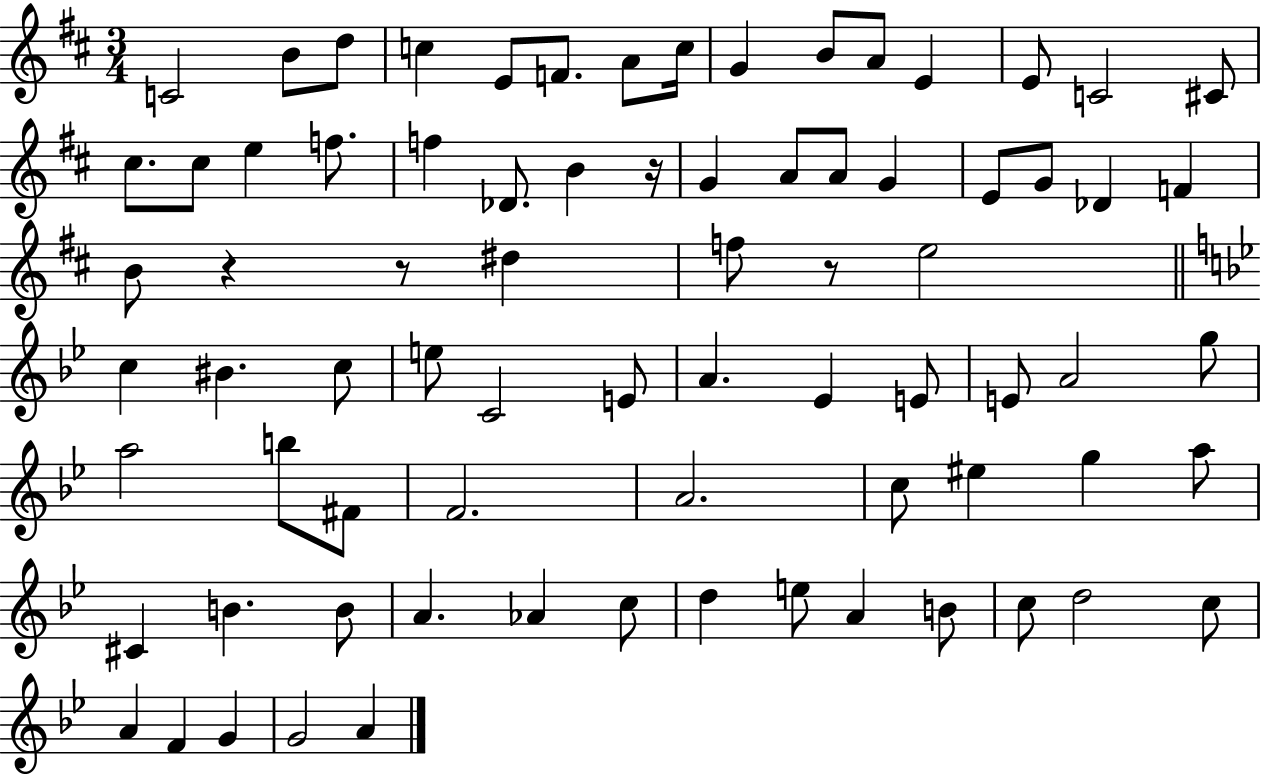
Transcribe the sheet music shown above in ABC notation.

X:1
T:
M:3/4
L:1/8
K:D
=C4 B d | =c2 E =F3/2 A =c/2 | G2 B A E2 | E =C4 ^C |
c3/2 c e2 =f3/2 | =f2 _D3/2 B2 z/2 | G2 A A G2 | E G _D2 =F2 |
B z2 z ^d2 | =f z e4 ||
K:Bb
c2 ^B3 c | =e C4 =E | A3 E2 =E | =E A4 g |
a4 =b ^F | F6 | A6 | c ^e2 g2 a |
^C2 =B3 =B | A3 _A2 c | d2 =e A2 =B | c d4 c |
A2 F2 G2 | G4 A2 |]